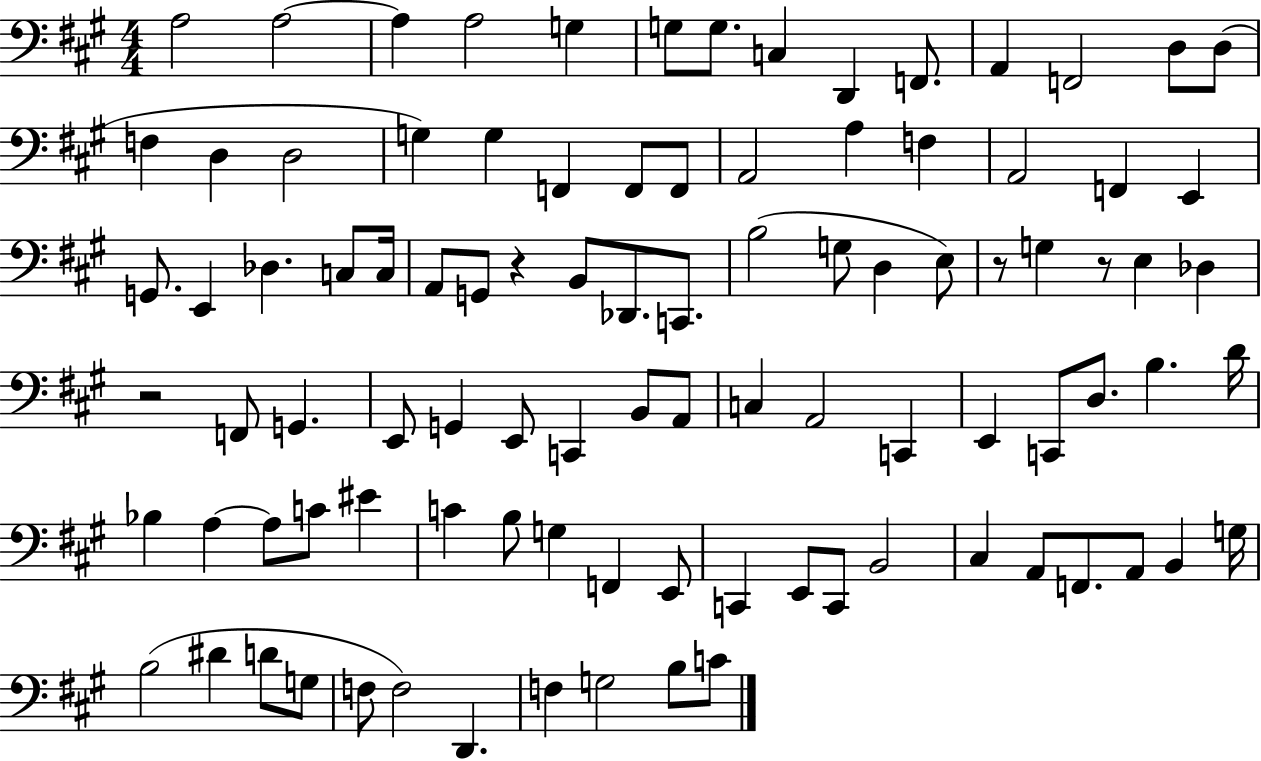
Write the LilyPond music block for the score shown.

{
  \clef bass
  \numericTimeSignature
  \time 4/4
  \key a \major
  a2 a2~ | a4 a2 g4 | g8 g8. c4 d,4 f,8. | a,4 f,2 d8 d8( | \break f4 d4 d2 | g4) g4 f,4 f,8 f,8 | a,2 a4 f4 | a,2 f,4 e,4 | \break g,8. e,4 des4. c8 c16 | a,8 g,8 r4 b,8 des,8. c,8. | b2( g8 d4 e8) | r8 g4 r8 e4 des4 | \break r2 f,8 g,4. | e,8 g,4 e,8 c,4 b,8 a,8 | c4 a,2 c,4 | e,4 c,8 d8. b4. d'16 | \break bes4 a4~ a8 c'8 eis'4 | c'4 b8 g4 f,4 e,8 | c,4 e,8 c,8 b,2 | cis4 a,8 f,8. a,8 b,4 g16 | \break b2( dis'4 d'8 g8 | f8 f2) d,4. | f4 g2 b8 c'8 | \bar "|."
}